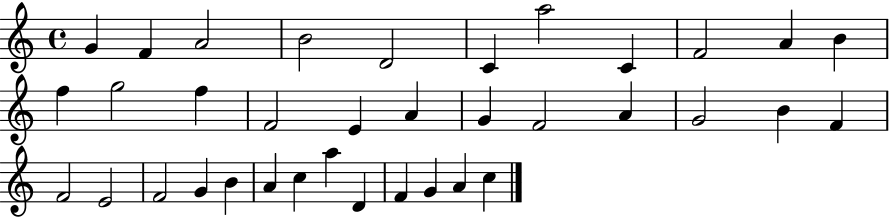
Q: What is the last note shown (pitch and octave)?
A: C5